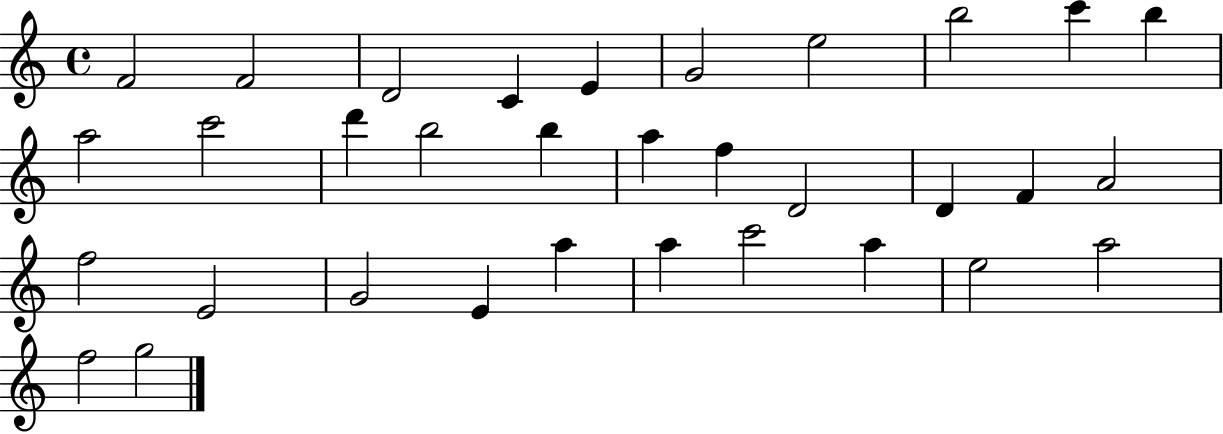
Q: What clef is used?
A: treble